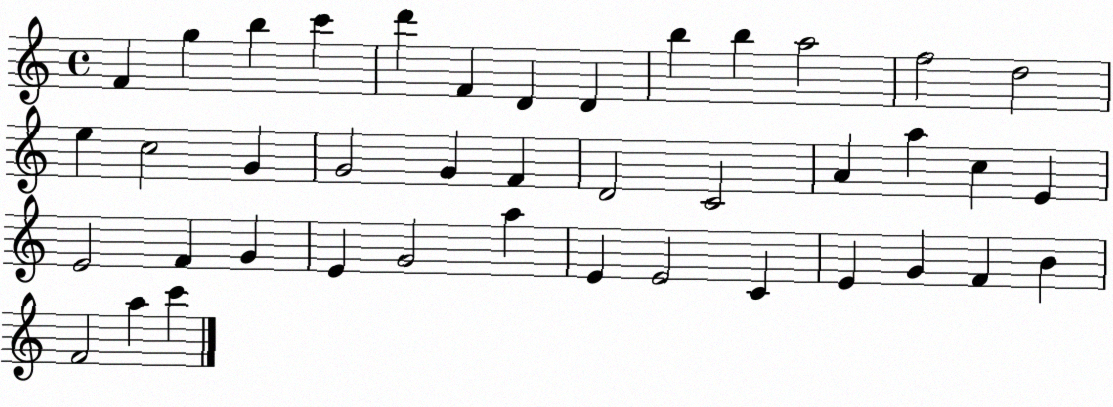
X:1
T:
M:C
L:1/8
K:C
F2 g2 b2 c'2 | d'2 F2 D2 D2 | b2 b2 a4 | f4 d4 |
e2 c4 G2 | G4 G2 F2 | D4 C4 | A2 a2 c2 E2 |
E4 F2 G2 | E2 G4 a2 | E2 E4 C2 | E2 G2 F2 B2 |
F4 a2 c'2 |]